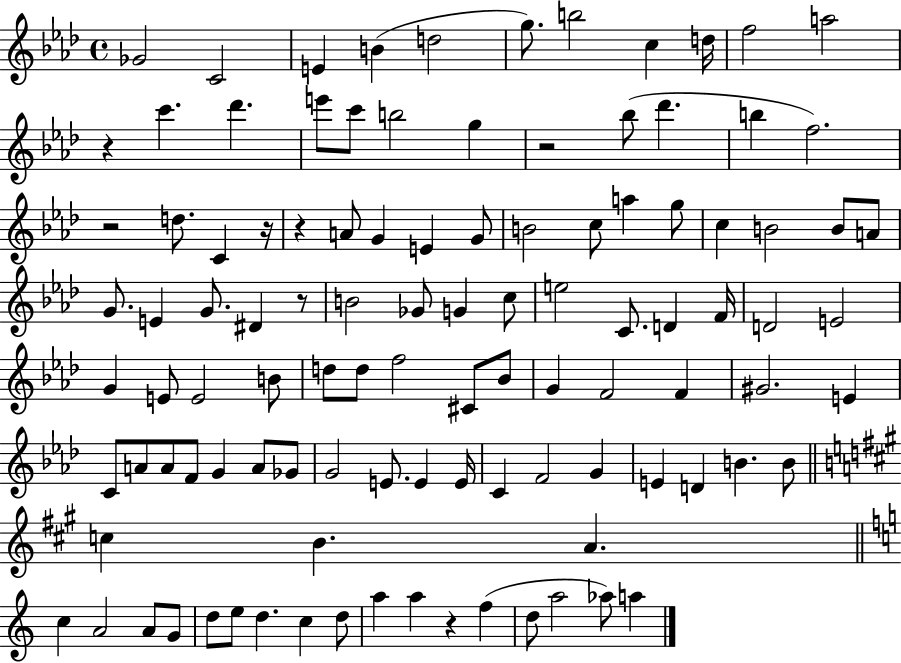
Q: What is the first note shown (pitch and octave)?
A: Gb4